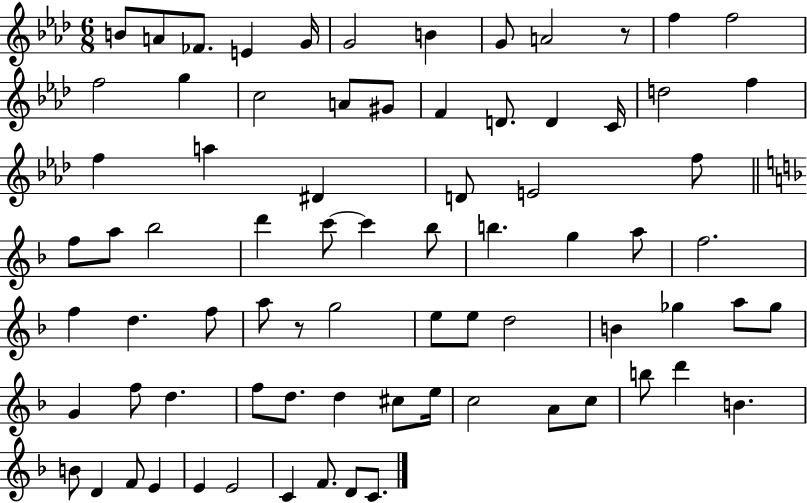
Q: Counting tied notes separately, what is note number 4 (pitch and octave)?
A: E4